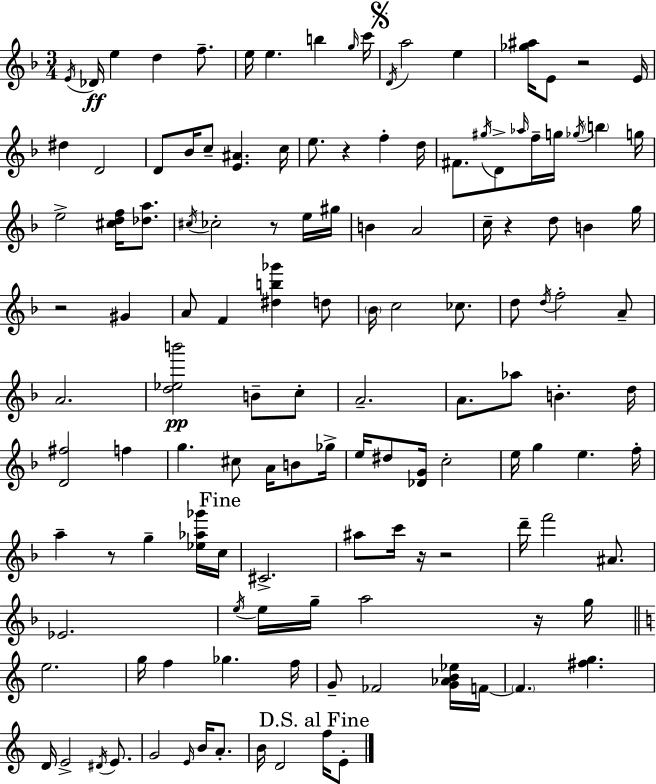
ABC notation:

X:1
T:
M:3/4
L:1/8
K:F
{/E/2} !ff!_D/2 e2 =d2 !tenuto!f3/2 | e/2 e3 =b2 {g/2} c'/2 !segno!| {/D/2} a4 e2 | [_g^a]/2 E z4 E/2 |
^d2 =D4 | D B/2 !tenuto!c [E^A]3 c/2 | e3/2 z2 .f2 d/2 | ^F3/2 {/^g/2} !accent!D {_a/2} !tenuto!=f/2 =g/2 {/_g/2} =b2 =g/2 |
!accent!e4 [^cdf]/2 [_da]3/2 | {/^c/2} ._c4 z e/2 ^g/2 | =B2 A4 | !tenuto!c/2 z2 d =B2 g/2 |
z4 ^G2 | A F2 [^d=b_g']2 =d | B/2 c4 _c3/2 | d {/d/2} .f4 !tenuto!A |
A6 | !pp![d_e=b']4 !tenuto!=B .c | !tenuto!A6 | A3/2 _a .=B3 d/2 |
[D^f]4 =f2 | g3 ^c A/2 =B !accent!_g/2 | e/2 ^d [_DG]/2 .c4 | e/2 g2 e3 .f/2 |
!tenuto!a2 z !tenuto!g2 [_e_a_g']/2 c/2 "^Fine"| !accent!^C6 | ^a c'/2 z/2 z4 | !tenuto!d'/2 f'4 ^A3/2 |
_E6 | {/e/2} e/2 !tenuto!g/2 a4 z/2 g/2 ||
K:C
e6 | g/2 f2 _g3 f/2 | !tenuto!G _F4 [G_AB_e]/2 =F/2- | F3 [^fg]3 |
D/2 !accent!E4 {/^D/2} E3/2 | G4 {E/2} B/2 .A3/2 | B/2 D4 f/2 .E "^D.S. al Fine"|]